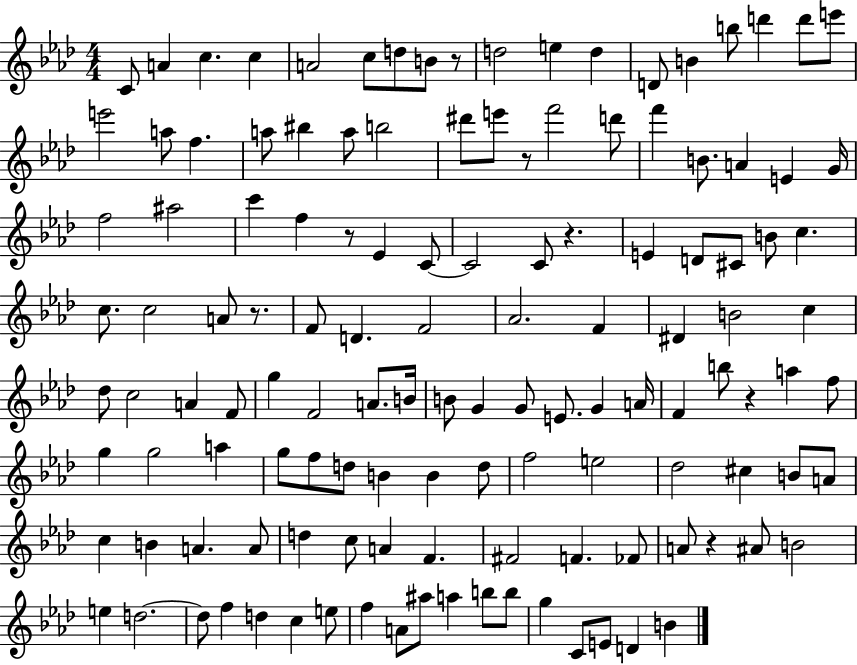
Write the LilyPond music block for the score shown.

{
  \clef treble
  \numericTimeSignature
  \time 4/4
  \key aes \major
  c'8 a'4 c''4. c''4 | a'2 c''8 d''8 b'8 r8 | d''2 e''4 d''4 | d'8 b'4 b''8 d'''4 d'''8 e'''8 | \break e'''2 a''8 f''4. | a''8 bis''4 a''8 b''2 | dis'''8 e'''8 r8 f'''2 d'''8 | f'''4 b'8. a'4 e'4 g'16 | \break f''2 ais''2 | c'''4 f''4 r8 ees'4 c'8~ | c'2 c'8 r4. | e'4 d'8 cis'8 b'8 c''4. | \break c''8. c''2 a'8 r8. | f'8 d'4. f'2 | aes'2. f'4 | dis'4 b'2 c''4 | \break des''8 c''2 a'4 f'8 | g''4 f'2 a'8. b'16 | b'8 g'4 g'8 e'8. g'4 a'16 | f'4 b''8 r4 a''4 f''8 | \break g''4 g''2 a''4 | g''8 f''8 d''8 b'4 b'4 d''8 | f''2 e''2 | des''2 cis''4 b'8 a'8 | \break c''4 b'4 a'4. a'8 | d''4 c''8 a'4 f'4. | fis'2 f'4. fes'8 | a'8 r4 ais'8 b'2 | \break e''4 d''2.~ | d''8 f''4 d''4 c''4 e''8 | f''4 a'8 ais''8 a''4 b''8 b''8 | g''4 c'8 e'8 d'4 b'4 | \break \bar "|."
}